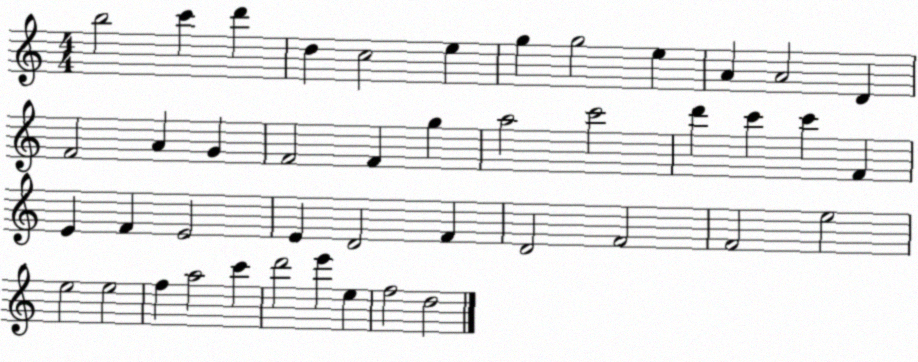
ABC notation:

X:1
T:
M:4/4
L:1/8
K:C
b4 c'2 d'2 | d2 c4 e2 | g2 g4 e2 | A2 A4 D2 |
F4 A2 G2 | F4 F2 g2 | a4 c'4 | d'2 c'2 c'2 F2 |
E2 F2 E4 | E2 D4 F2 | D4 F4 | F4 e4 |
e4 e4 | f2 a4 c'2 | d'4 e'2 e2 | f4 d4 |]